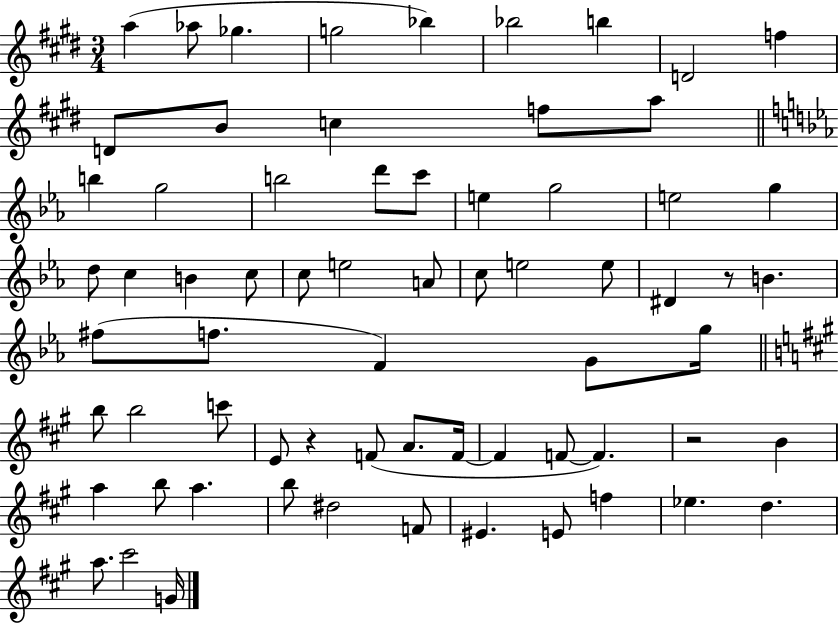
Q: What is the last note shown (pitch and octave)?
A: G4